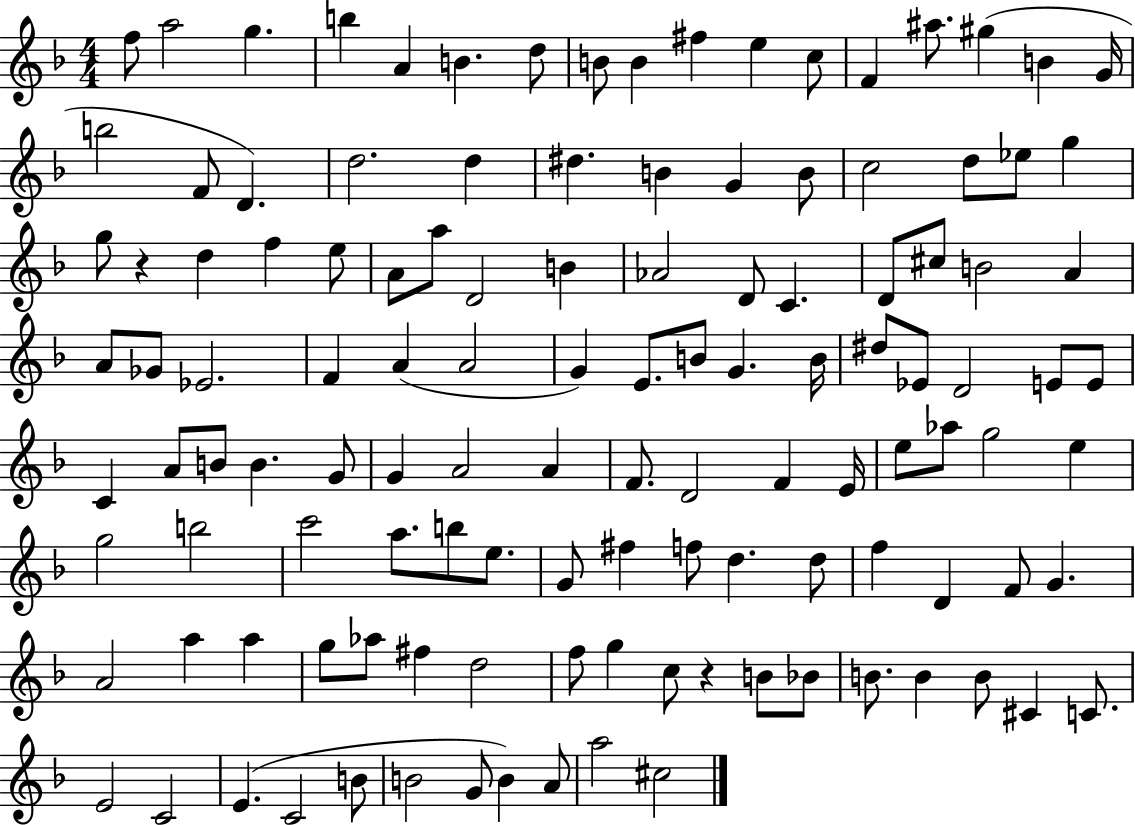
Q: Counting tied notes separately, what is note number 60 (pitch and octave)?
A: E4